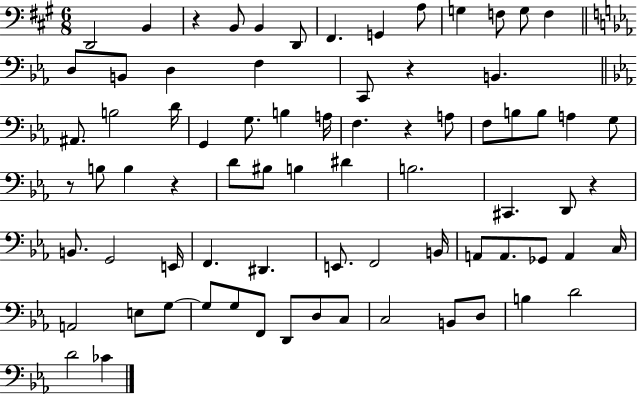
D2/h B2/q R/q B2/e B2/q D2/e F#2/q. G2/q A3/e G3/q F3/e G3/e F3/q D3/e B2/e D3/q F3/q C2/e R/q B2/q. A#2/e. B3/h D4/s G2/q G3/e. B3/q A3/s F3/q. R/q A3/e F3/e B3/e B3/e A3/q G3/e R/e B3/e B3/q R/q D4/e B#3/e B3/q D#4/q B3/h. C#2/q. D2/e R/q B2/e. G2/h E2/s F2/q. D#2/q. E2/e. F2/h B2/s A2/e A2/e. Gb2/e A2/q C3/s A2/h E3/e G3/e G3/e G3/e F2/e D2/e D3/e C3/e C3/h B2/e D3/e B3/q D4/h D4/h Cb4/q